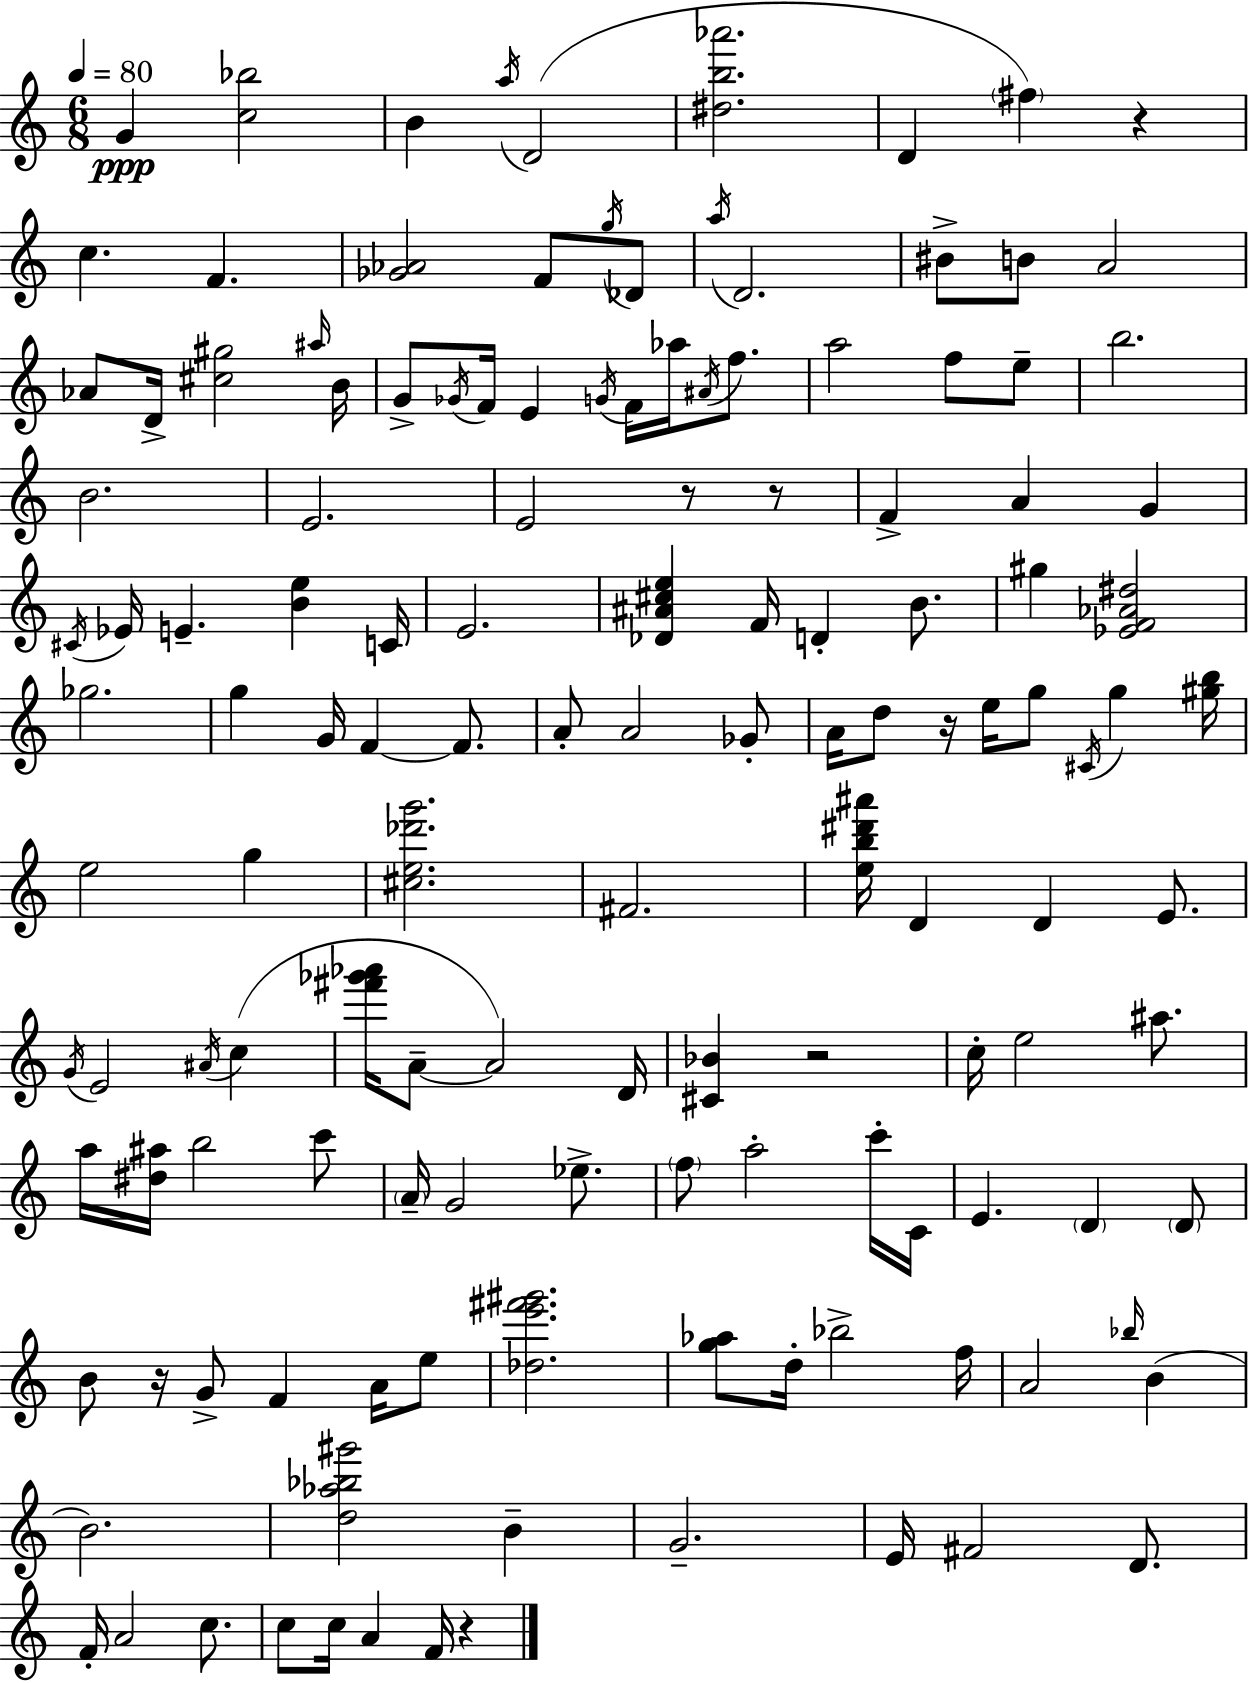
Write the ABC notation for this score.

X:1
T:
M:6/8
L:1/8
Q:1/4=80
K:C
!ppp!G2 [c_b]4 | B2 {/a/2} (D4 | [^db_a']6 | D2 ^f2) z2 |
c3 F3 | [_G_A]4 F {/=g/2} _D | {/a/2} D6 | !accent!^B =B A4 |
_A !accent!D/2 [^c^g]4 {^a/2} B/2 | !accent!G {/_G/2} F/2 E2 {/=G/2} F/2 _a/2 {/^A/2} f3/2 | a4 f !tenuto!e | b6 |
B6 | E6 | E4 z z | !accent!F2 A2 G2 |
{/^C/2} _E/2 !tenuto!=E3 [B=e]2 =C/2 | E6 | [_D^A^ce]2 F/2 .=D2 B3/2 | ^g2 [_EF_A^d]4 |
_g6 | g2 G/2 F2- F3/2 | .A A4 ._G | A/2 d z/2 e/2 g {/^C/2} g2 [^gb]/2 |
e4 g2 | [^ce_d'g']6 | ^F6 | [eb^d'^a']/2 =D2 =D2 E3/2 |
{/G/2} E4 {/^A/2} (c2 | [^f'_g'_a']/2 !tenuto!=A- =A4) D/2 | [^C_B]2 z4 | .c/2 e4 ^a3/2 |
a/2 [^d^a]/2 b4 c' | !tenuto!A/2 G4 !accent!_e3/2 | f .a4 .c'/2 C/2 | E3 D2 D |
B z/2 !accent!G F2 A/2 e | [_de'^f'^g']6 | [g_a] .d/2 !accent!_b4 f/2 | A4 {_b/2} (=B2 |
B6) | [d_a_b^g']4 !tenuto!=B2 | !tenuto!G6 | E/2 ^F4 D3/2 |
.F/2 A4 c3/2 | c c/2 A2 F/2 z2 |]